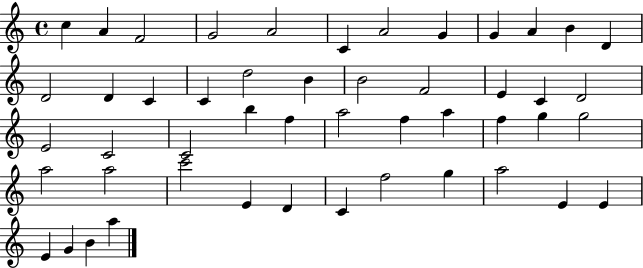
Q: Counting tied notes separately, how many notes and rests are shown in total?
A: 49